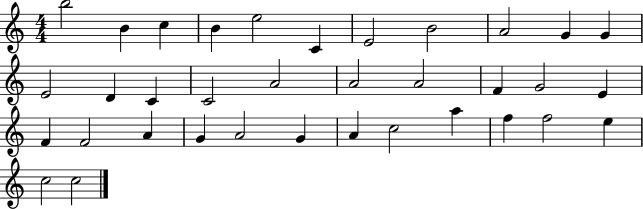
B5/h B4/q C5/q B4/q E5/h C4/q E4/h B4/h A4/h G4/q G4/q E4/h D4/q C4/q C4/h A4/h A4/h A4/h F4/q G4/h E4/q F4/q F4/h A4/q G4/q A4/h G4/q A4/q C5/h A5/q F5/q F5/h E5/q C5/h C5/h